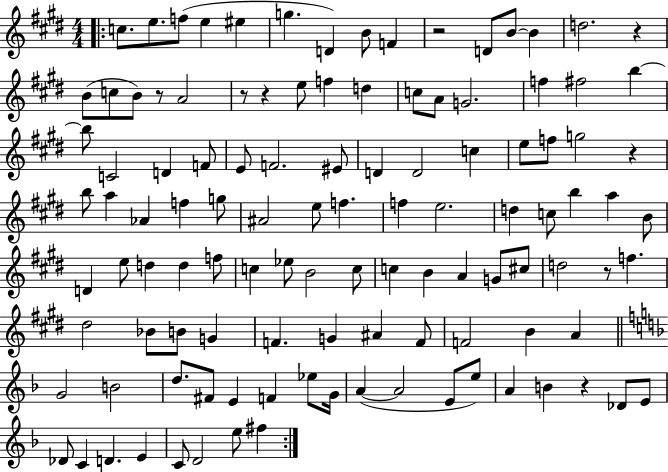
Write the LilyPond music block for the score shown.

{
  \clef treble
  \numericTimeSignature
  \time 4/4
  \key e \major
  \repeat volta 2 { \bar ".|:" c''8. e''8. f''8( e''4 eis''4 | g''4. d'4) b'8 f'4 | r2 d'8 b'8~ b'4 | d''2. r4 | \break b'8( c''8 b'8) r8 a'2 | r8 r4 e''8 f''4 d''4 | c''8 a'8 g'2. | f''4 fis''2 b''4~ | \break b''8 c'2 d'4 f'8 | e'8 f'2. eis'8 | d'4 d'2 c''4 | e''8 f''8 g''2 r4 | \break b''8 a''4 aes'4 f''4 g''8 | ais'2 e''8 f''4. | f''4 e''2. | d''4 c''8 b''4 a''4 b'8 | \break d'4 e''8 d''4 d''4 f''8 | c''4 ees''8 b'2 c''8 | c''4 b'4 a'4 g'8 cis''8 | d''2 r8 f''4. | \break dis''2 bes'8 b'8 g'4 | f'4. g'4 ais'4 f'8 | f'2 b'4 a'4 | \bar "||" \break \key f \major g'2 b'2 | d''8. fis'8 e'4 f'4 ees''8 g'16 | a'4~( a'2 e'8 e''8) | a'4 b'4 r4 des'8 e'8 | \break des'8 c'4 d'4. e'4 | c'8 d'2 e''8 fis''4 | }
}